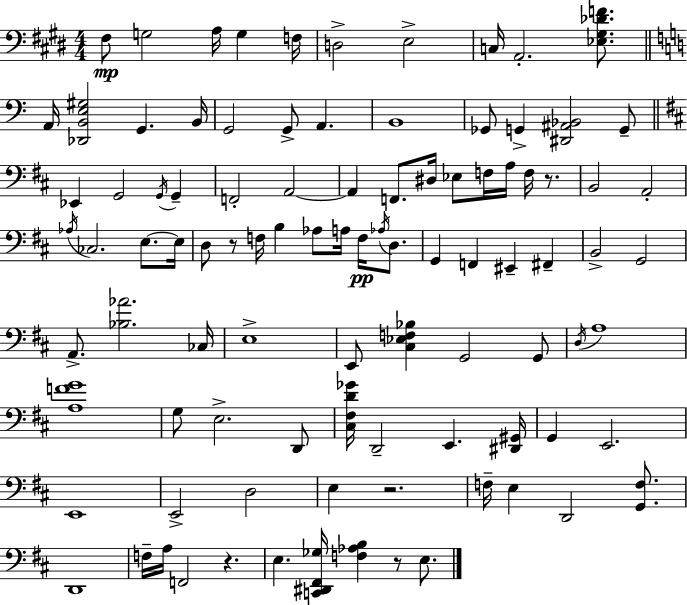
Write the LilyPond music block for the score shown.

{
  \clef bass
  \numericTimeSignature
  \time 4/4
  \key e \major
  fis8\mp g2 a16 g4 f16 | d2-> e2-> | c16 a,2.-. <ees gis des' f'>8. | \bar "||" \break \key c \major a,16 <des, b, e gis>2 g,4. b,16 | g,2 g,8-> a,4. | b,1 | ges,8 g,4-> <dis, ais, bes,>2 g,8-- | \break \bar "||" \break \key b \minor ees,4 g,2 \acciaccatura { g,16 } g,4-- | f,2-. a,2~ | a,4 f,8. dis16 ees8 f16 a16 f16 r8. | b,2 a,2-. | \break \acciaccatura { aes16 } ces2. e8.~ e16 | d8 r8 f16 b4 aes8 a16 f16\pp \acciaccatura { aes16 } d8. | g,4 f,4 eis,4-- fis,4-- | b,2-> g,2 | \break a,8.-> <bes aes'>2. ces16 | e1-> | e,8 <cis ees f bes>4 g,2 g,8 | \acciaccatura { d16 } a1 | \break <a f' g'>1 | g8 e2.-> d,8 | <cis fis d' ges'>16 d,2-- e,4. <dis, gis,>16 | g,4 e,2. | \break e,1 | e,2-> d2 | e4 r2. | f16-- e4 d,2 <g, f>8. | \break d,1 | f16-- a16 f,2 r4. | e4. <c, dis, fis, ges>16 <f aes b>4 r8 e8. | \bar "|."
}